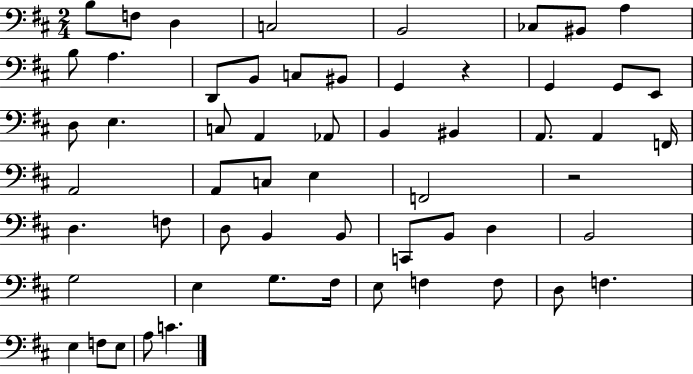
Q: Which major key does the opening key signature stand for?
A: D major